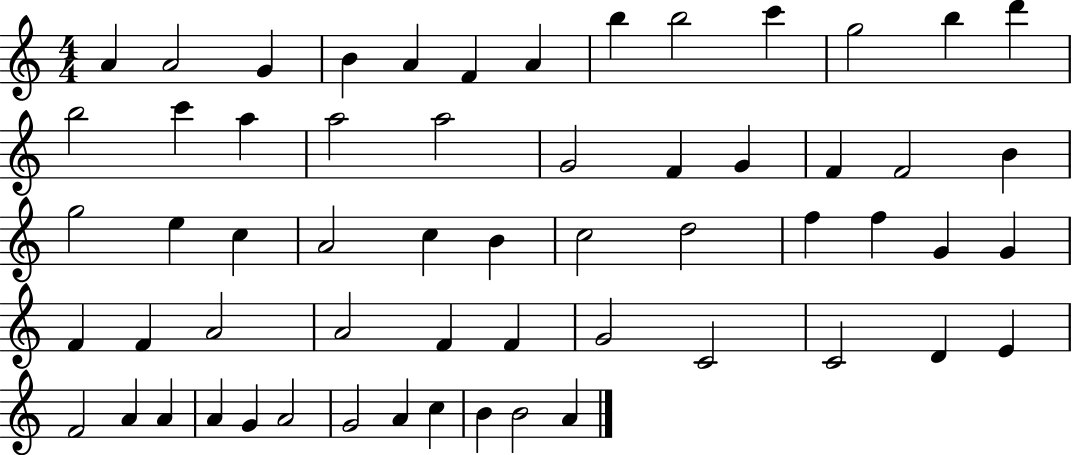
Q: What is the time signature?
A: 4/4